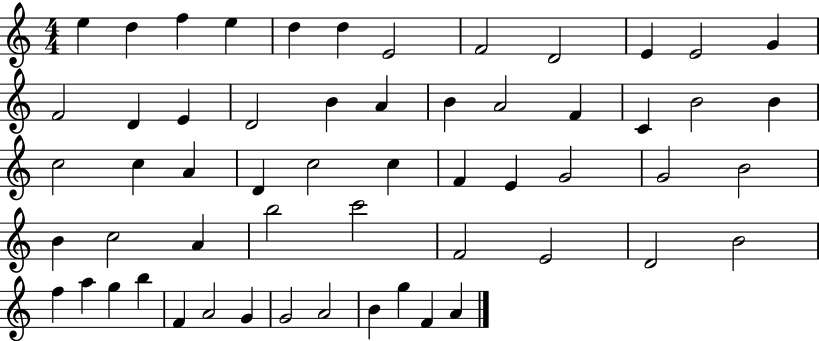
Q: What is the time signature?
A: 4/4